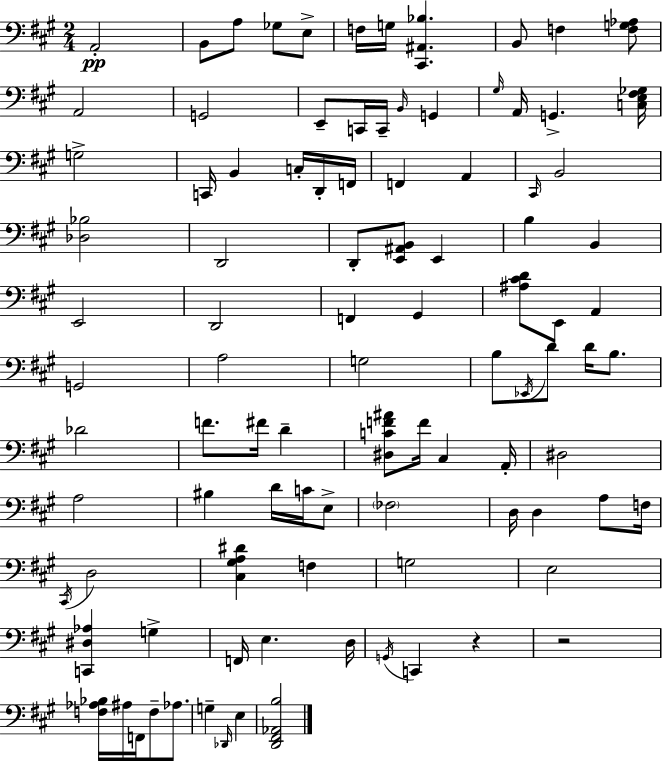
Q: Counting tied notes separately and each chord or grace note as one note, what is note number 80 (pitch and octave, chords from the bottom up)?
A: [C2,D#3,Ab3]